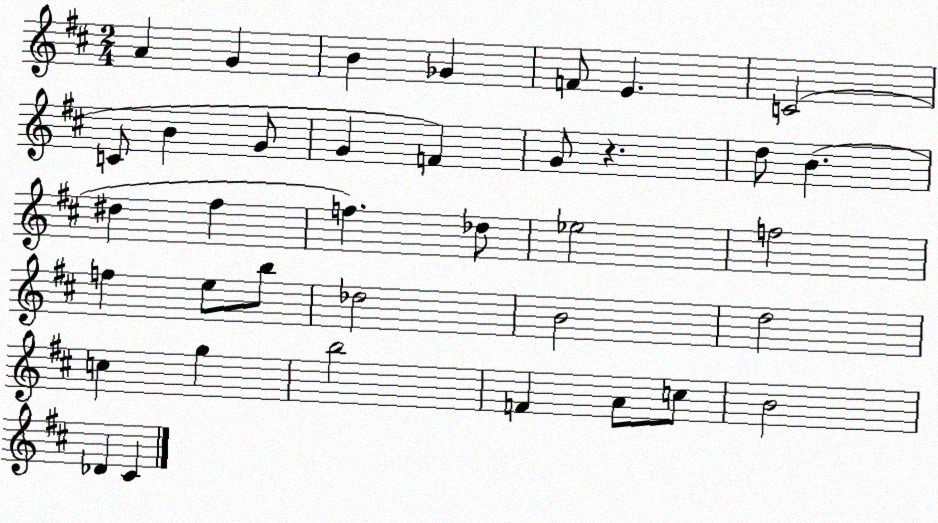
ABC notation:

X:1
T:
M:2/4
L:1/8
K:D
A2 G2 | B2 _G2 | =F E3 | (=C4 |
=C B2 G | G2 =F2) | G z3 | d (B3 |
^d2 f2 | =f3) _d | _e4 | =f4 |
=f2 e b | _d4 | B4 | d4 |
=c2 g2 | b4 | =F2 A =c | B4 |
_D2 C2 |]